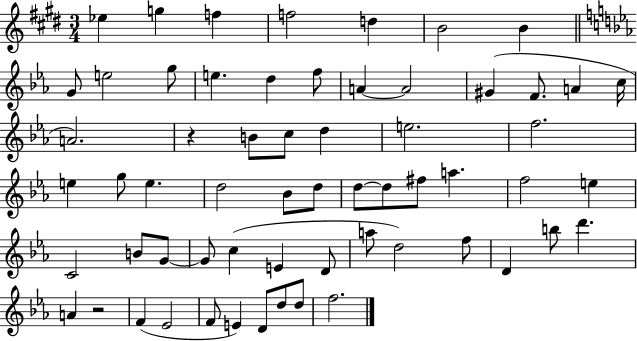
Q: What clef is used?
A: treble